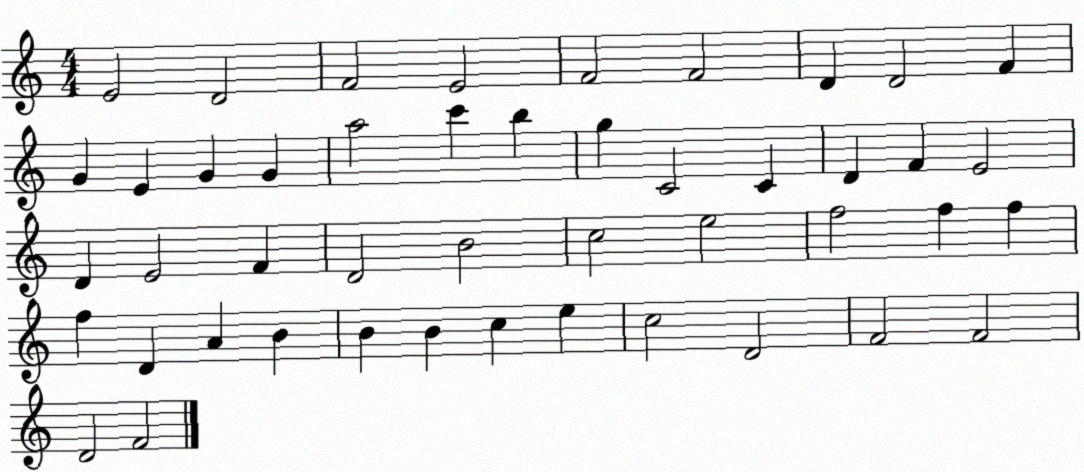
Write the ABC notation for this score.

X:1
T:
M:4/4
L:1/8
K:C
E4 D4 | F4 E4 | F4 F4 | D2 D4 F2 |
G2 E2 G2 G2 | a4 c'2 b2 | g2 C4 C2 | D2 F2 E4 |
D2 E4 F2 | D4 B4 | c4 e4 | f4 f2 f2 |
f2 D2 A2 B2 | B2 B2 c2 e2 | c4 D4 | F4 F4 |
D4 F4 |]